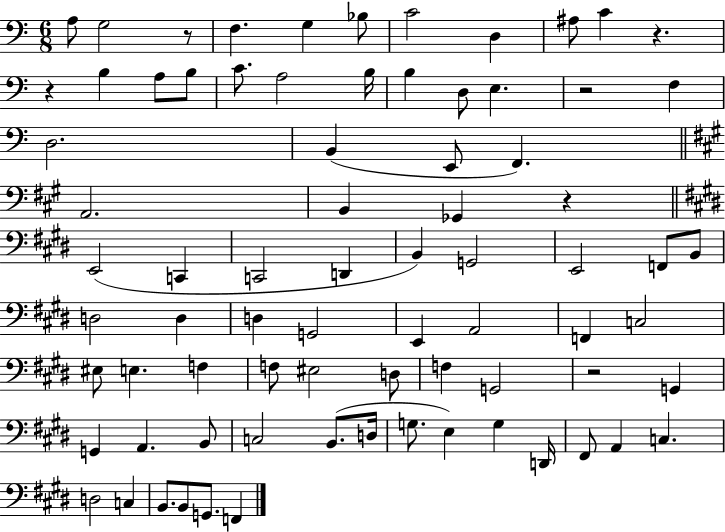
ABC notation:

X:1
T:
M:6/8
L:1/8
K:C clef=bass
A, G,4 z | F,3 G,2 _B, | C4 D,2 | ^A, C2 z3 |
z2 B,2 A, B, | C3/2 A,4 B,/2 | B,2 D, E,3 | z4 F,2 |
D,6 | (B,,2 E,, F,,3) ||
K:A clef=bass
A,,6 | B,,2 _G,,2 z2 ||
K:E clef=bass
(E,,4 =C,,2 | =C,,4 =D,,2 | B,,2) =G,,4 | E,,4 =F,, B,, |
=D,4 =D,2 | =D,2 =G,,4 | E,,2 A,,4 | =F,,2 =C,4 |
^E, =E,3 =F,2 | =F, ^E,4 =D, | =F,2 =G,,4 | z4 =G,,2 |
=G,,2 A,,3 B,, | =C,4 (B,,3/2 =D,/2 | =G,3/2 E,2) =G,2 =D,,/2 | F,, A,,2 =C,3 |
=D,4 =C,2 | B,,3/2 B,, =G,,3/2 =F,,2 |]